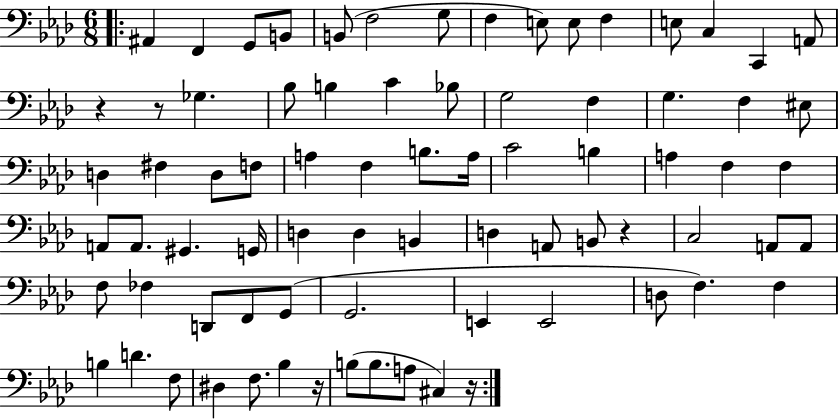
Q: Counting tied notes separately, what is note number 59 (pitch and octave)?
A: E2